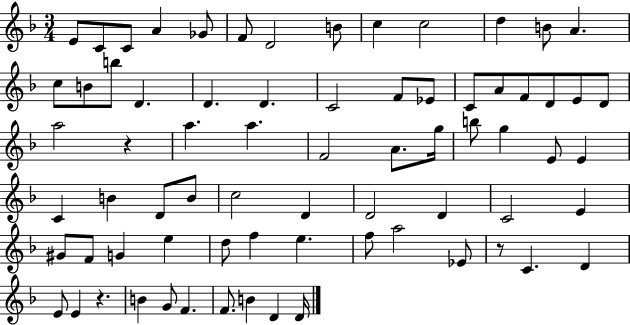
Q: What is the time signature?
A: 3/4